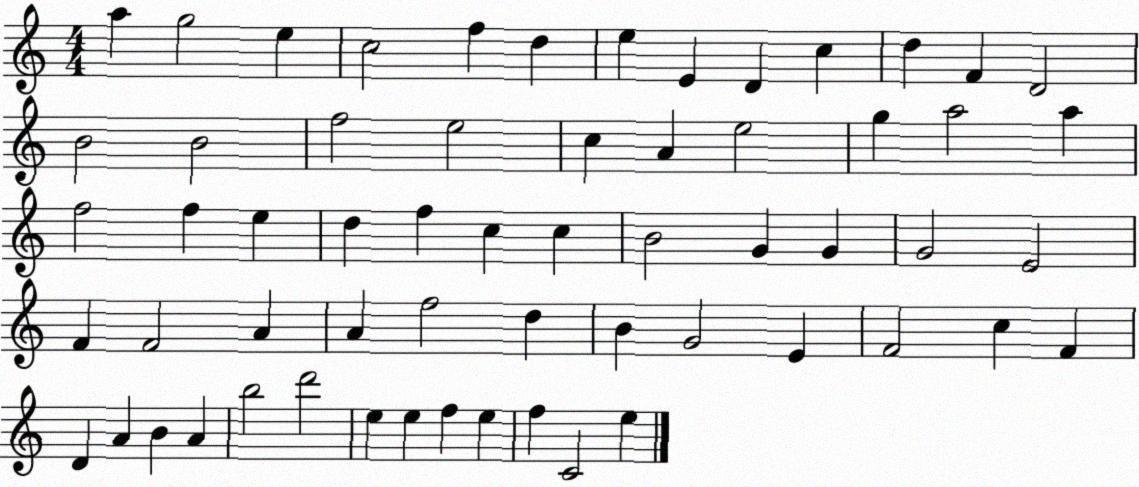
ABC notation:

X:1
T:
M:4/4
L:1/8
K:C
a2 g4 e2 | c4 f2 d2 | e2 E2 D2 c2 | d2 F2 D4 |
B4 B4 | f4 e4 | c2 A2 e4 | g2 a4 a2 |
f4 f2 e2 | d2 f2 c2 c2 | B4 G2 G2 | G4 E4 |
F2 F4 A2 | A2 f4 d2 | B2 G4 E2 | F4 c2 F2 |
D2 A2 B2 A2 | b4 d'4 | e2 e2 f2 e2 | f2 C4 e2 |]